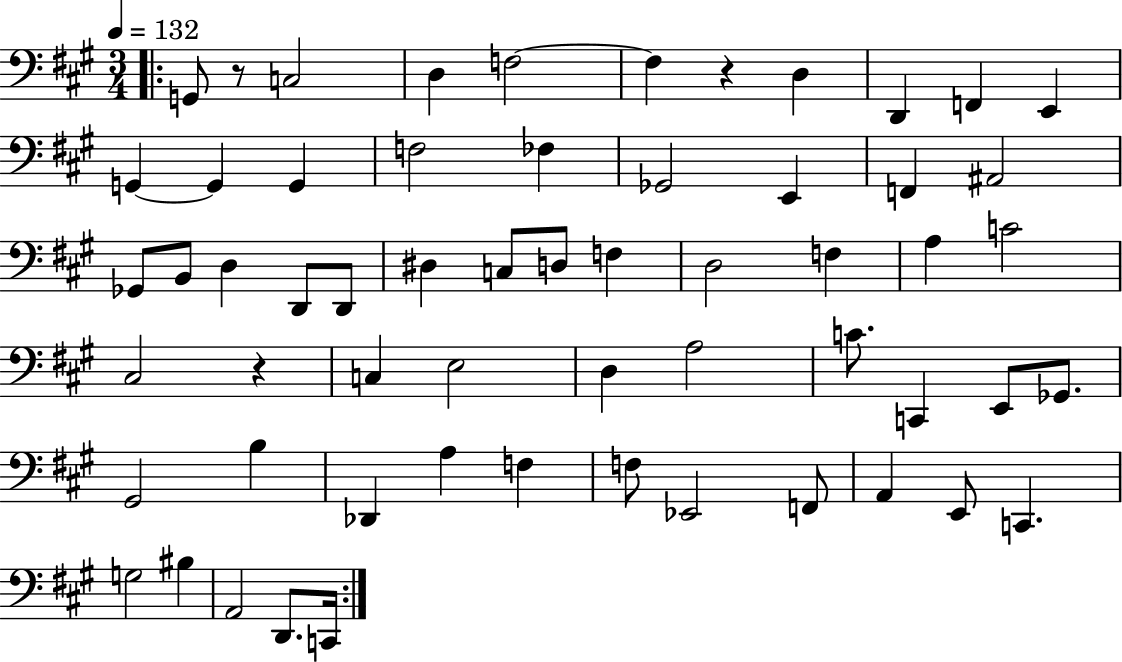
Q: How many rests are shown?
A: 3